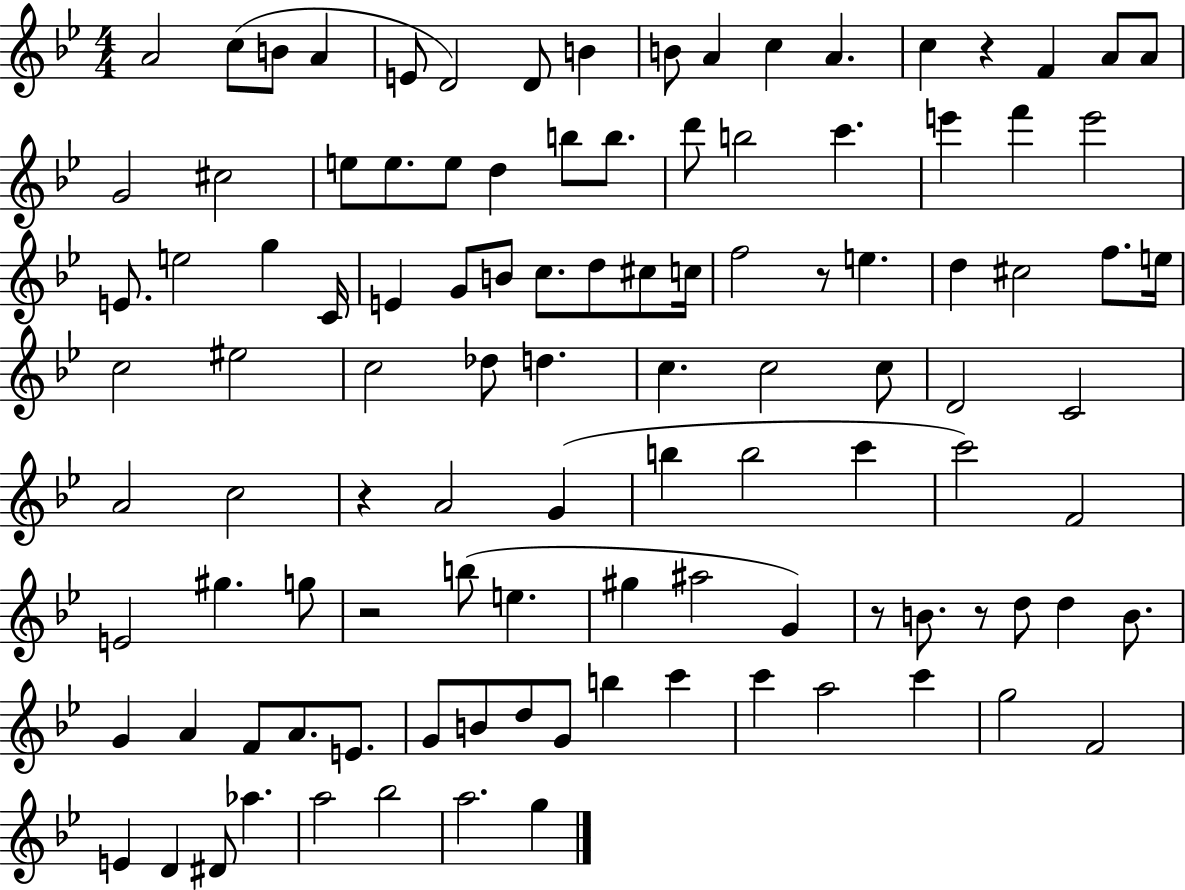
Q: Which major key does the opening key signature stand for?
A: Bb major